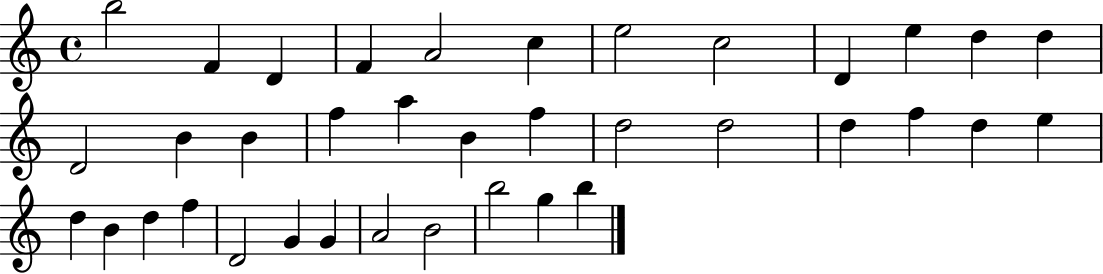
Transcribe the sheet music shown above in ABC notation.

X:1
T:
M:C
L:1/8
K:C
b4 F2 D2 | F2 A4 c2 | e4 c4 | D2 e2 d2 d2 |
D4 B2 B2 | f2 a2 B2 f2 | d4 d4 | d2 f2 d2 e2 |
d2 B2 d2 f2 | D4 G2 G2 | A4 B4 | b4 g2 b2 |]